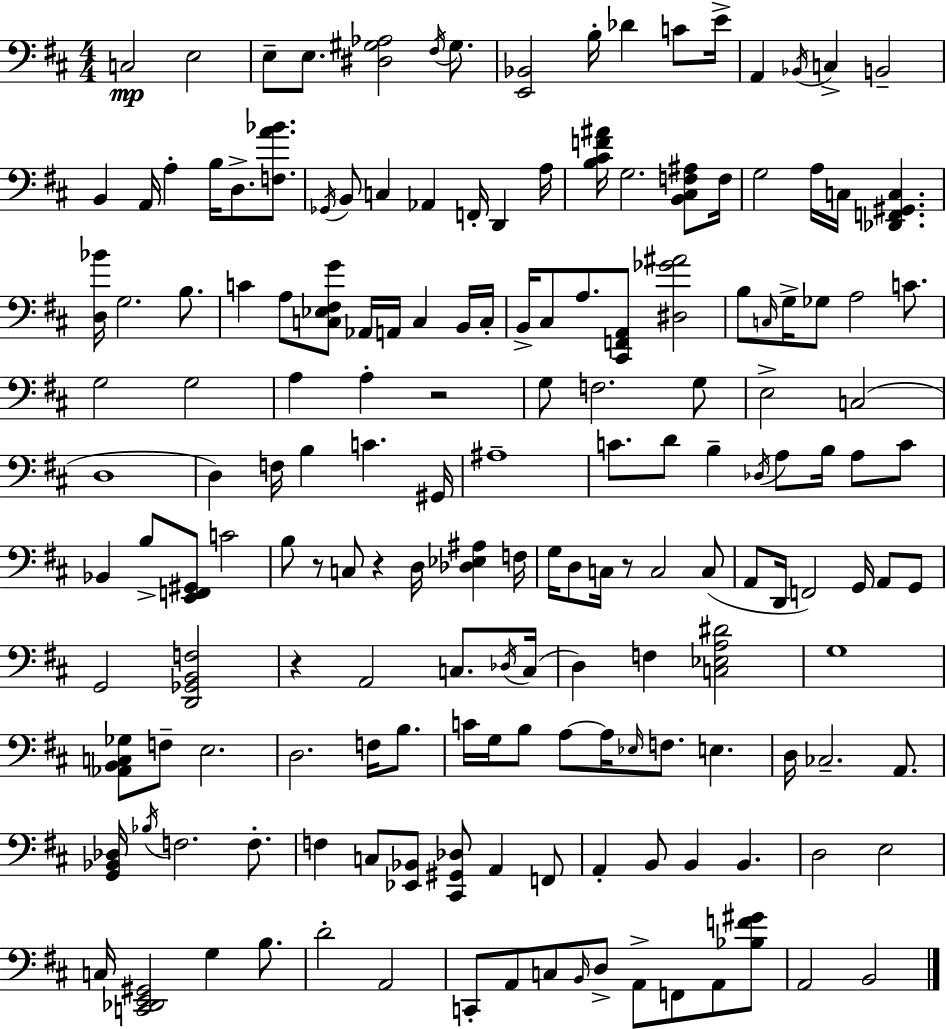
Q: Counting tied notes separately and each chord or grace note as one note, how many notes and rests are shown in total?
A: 168